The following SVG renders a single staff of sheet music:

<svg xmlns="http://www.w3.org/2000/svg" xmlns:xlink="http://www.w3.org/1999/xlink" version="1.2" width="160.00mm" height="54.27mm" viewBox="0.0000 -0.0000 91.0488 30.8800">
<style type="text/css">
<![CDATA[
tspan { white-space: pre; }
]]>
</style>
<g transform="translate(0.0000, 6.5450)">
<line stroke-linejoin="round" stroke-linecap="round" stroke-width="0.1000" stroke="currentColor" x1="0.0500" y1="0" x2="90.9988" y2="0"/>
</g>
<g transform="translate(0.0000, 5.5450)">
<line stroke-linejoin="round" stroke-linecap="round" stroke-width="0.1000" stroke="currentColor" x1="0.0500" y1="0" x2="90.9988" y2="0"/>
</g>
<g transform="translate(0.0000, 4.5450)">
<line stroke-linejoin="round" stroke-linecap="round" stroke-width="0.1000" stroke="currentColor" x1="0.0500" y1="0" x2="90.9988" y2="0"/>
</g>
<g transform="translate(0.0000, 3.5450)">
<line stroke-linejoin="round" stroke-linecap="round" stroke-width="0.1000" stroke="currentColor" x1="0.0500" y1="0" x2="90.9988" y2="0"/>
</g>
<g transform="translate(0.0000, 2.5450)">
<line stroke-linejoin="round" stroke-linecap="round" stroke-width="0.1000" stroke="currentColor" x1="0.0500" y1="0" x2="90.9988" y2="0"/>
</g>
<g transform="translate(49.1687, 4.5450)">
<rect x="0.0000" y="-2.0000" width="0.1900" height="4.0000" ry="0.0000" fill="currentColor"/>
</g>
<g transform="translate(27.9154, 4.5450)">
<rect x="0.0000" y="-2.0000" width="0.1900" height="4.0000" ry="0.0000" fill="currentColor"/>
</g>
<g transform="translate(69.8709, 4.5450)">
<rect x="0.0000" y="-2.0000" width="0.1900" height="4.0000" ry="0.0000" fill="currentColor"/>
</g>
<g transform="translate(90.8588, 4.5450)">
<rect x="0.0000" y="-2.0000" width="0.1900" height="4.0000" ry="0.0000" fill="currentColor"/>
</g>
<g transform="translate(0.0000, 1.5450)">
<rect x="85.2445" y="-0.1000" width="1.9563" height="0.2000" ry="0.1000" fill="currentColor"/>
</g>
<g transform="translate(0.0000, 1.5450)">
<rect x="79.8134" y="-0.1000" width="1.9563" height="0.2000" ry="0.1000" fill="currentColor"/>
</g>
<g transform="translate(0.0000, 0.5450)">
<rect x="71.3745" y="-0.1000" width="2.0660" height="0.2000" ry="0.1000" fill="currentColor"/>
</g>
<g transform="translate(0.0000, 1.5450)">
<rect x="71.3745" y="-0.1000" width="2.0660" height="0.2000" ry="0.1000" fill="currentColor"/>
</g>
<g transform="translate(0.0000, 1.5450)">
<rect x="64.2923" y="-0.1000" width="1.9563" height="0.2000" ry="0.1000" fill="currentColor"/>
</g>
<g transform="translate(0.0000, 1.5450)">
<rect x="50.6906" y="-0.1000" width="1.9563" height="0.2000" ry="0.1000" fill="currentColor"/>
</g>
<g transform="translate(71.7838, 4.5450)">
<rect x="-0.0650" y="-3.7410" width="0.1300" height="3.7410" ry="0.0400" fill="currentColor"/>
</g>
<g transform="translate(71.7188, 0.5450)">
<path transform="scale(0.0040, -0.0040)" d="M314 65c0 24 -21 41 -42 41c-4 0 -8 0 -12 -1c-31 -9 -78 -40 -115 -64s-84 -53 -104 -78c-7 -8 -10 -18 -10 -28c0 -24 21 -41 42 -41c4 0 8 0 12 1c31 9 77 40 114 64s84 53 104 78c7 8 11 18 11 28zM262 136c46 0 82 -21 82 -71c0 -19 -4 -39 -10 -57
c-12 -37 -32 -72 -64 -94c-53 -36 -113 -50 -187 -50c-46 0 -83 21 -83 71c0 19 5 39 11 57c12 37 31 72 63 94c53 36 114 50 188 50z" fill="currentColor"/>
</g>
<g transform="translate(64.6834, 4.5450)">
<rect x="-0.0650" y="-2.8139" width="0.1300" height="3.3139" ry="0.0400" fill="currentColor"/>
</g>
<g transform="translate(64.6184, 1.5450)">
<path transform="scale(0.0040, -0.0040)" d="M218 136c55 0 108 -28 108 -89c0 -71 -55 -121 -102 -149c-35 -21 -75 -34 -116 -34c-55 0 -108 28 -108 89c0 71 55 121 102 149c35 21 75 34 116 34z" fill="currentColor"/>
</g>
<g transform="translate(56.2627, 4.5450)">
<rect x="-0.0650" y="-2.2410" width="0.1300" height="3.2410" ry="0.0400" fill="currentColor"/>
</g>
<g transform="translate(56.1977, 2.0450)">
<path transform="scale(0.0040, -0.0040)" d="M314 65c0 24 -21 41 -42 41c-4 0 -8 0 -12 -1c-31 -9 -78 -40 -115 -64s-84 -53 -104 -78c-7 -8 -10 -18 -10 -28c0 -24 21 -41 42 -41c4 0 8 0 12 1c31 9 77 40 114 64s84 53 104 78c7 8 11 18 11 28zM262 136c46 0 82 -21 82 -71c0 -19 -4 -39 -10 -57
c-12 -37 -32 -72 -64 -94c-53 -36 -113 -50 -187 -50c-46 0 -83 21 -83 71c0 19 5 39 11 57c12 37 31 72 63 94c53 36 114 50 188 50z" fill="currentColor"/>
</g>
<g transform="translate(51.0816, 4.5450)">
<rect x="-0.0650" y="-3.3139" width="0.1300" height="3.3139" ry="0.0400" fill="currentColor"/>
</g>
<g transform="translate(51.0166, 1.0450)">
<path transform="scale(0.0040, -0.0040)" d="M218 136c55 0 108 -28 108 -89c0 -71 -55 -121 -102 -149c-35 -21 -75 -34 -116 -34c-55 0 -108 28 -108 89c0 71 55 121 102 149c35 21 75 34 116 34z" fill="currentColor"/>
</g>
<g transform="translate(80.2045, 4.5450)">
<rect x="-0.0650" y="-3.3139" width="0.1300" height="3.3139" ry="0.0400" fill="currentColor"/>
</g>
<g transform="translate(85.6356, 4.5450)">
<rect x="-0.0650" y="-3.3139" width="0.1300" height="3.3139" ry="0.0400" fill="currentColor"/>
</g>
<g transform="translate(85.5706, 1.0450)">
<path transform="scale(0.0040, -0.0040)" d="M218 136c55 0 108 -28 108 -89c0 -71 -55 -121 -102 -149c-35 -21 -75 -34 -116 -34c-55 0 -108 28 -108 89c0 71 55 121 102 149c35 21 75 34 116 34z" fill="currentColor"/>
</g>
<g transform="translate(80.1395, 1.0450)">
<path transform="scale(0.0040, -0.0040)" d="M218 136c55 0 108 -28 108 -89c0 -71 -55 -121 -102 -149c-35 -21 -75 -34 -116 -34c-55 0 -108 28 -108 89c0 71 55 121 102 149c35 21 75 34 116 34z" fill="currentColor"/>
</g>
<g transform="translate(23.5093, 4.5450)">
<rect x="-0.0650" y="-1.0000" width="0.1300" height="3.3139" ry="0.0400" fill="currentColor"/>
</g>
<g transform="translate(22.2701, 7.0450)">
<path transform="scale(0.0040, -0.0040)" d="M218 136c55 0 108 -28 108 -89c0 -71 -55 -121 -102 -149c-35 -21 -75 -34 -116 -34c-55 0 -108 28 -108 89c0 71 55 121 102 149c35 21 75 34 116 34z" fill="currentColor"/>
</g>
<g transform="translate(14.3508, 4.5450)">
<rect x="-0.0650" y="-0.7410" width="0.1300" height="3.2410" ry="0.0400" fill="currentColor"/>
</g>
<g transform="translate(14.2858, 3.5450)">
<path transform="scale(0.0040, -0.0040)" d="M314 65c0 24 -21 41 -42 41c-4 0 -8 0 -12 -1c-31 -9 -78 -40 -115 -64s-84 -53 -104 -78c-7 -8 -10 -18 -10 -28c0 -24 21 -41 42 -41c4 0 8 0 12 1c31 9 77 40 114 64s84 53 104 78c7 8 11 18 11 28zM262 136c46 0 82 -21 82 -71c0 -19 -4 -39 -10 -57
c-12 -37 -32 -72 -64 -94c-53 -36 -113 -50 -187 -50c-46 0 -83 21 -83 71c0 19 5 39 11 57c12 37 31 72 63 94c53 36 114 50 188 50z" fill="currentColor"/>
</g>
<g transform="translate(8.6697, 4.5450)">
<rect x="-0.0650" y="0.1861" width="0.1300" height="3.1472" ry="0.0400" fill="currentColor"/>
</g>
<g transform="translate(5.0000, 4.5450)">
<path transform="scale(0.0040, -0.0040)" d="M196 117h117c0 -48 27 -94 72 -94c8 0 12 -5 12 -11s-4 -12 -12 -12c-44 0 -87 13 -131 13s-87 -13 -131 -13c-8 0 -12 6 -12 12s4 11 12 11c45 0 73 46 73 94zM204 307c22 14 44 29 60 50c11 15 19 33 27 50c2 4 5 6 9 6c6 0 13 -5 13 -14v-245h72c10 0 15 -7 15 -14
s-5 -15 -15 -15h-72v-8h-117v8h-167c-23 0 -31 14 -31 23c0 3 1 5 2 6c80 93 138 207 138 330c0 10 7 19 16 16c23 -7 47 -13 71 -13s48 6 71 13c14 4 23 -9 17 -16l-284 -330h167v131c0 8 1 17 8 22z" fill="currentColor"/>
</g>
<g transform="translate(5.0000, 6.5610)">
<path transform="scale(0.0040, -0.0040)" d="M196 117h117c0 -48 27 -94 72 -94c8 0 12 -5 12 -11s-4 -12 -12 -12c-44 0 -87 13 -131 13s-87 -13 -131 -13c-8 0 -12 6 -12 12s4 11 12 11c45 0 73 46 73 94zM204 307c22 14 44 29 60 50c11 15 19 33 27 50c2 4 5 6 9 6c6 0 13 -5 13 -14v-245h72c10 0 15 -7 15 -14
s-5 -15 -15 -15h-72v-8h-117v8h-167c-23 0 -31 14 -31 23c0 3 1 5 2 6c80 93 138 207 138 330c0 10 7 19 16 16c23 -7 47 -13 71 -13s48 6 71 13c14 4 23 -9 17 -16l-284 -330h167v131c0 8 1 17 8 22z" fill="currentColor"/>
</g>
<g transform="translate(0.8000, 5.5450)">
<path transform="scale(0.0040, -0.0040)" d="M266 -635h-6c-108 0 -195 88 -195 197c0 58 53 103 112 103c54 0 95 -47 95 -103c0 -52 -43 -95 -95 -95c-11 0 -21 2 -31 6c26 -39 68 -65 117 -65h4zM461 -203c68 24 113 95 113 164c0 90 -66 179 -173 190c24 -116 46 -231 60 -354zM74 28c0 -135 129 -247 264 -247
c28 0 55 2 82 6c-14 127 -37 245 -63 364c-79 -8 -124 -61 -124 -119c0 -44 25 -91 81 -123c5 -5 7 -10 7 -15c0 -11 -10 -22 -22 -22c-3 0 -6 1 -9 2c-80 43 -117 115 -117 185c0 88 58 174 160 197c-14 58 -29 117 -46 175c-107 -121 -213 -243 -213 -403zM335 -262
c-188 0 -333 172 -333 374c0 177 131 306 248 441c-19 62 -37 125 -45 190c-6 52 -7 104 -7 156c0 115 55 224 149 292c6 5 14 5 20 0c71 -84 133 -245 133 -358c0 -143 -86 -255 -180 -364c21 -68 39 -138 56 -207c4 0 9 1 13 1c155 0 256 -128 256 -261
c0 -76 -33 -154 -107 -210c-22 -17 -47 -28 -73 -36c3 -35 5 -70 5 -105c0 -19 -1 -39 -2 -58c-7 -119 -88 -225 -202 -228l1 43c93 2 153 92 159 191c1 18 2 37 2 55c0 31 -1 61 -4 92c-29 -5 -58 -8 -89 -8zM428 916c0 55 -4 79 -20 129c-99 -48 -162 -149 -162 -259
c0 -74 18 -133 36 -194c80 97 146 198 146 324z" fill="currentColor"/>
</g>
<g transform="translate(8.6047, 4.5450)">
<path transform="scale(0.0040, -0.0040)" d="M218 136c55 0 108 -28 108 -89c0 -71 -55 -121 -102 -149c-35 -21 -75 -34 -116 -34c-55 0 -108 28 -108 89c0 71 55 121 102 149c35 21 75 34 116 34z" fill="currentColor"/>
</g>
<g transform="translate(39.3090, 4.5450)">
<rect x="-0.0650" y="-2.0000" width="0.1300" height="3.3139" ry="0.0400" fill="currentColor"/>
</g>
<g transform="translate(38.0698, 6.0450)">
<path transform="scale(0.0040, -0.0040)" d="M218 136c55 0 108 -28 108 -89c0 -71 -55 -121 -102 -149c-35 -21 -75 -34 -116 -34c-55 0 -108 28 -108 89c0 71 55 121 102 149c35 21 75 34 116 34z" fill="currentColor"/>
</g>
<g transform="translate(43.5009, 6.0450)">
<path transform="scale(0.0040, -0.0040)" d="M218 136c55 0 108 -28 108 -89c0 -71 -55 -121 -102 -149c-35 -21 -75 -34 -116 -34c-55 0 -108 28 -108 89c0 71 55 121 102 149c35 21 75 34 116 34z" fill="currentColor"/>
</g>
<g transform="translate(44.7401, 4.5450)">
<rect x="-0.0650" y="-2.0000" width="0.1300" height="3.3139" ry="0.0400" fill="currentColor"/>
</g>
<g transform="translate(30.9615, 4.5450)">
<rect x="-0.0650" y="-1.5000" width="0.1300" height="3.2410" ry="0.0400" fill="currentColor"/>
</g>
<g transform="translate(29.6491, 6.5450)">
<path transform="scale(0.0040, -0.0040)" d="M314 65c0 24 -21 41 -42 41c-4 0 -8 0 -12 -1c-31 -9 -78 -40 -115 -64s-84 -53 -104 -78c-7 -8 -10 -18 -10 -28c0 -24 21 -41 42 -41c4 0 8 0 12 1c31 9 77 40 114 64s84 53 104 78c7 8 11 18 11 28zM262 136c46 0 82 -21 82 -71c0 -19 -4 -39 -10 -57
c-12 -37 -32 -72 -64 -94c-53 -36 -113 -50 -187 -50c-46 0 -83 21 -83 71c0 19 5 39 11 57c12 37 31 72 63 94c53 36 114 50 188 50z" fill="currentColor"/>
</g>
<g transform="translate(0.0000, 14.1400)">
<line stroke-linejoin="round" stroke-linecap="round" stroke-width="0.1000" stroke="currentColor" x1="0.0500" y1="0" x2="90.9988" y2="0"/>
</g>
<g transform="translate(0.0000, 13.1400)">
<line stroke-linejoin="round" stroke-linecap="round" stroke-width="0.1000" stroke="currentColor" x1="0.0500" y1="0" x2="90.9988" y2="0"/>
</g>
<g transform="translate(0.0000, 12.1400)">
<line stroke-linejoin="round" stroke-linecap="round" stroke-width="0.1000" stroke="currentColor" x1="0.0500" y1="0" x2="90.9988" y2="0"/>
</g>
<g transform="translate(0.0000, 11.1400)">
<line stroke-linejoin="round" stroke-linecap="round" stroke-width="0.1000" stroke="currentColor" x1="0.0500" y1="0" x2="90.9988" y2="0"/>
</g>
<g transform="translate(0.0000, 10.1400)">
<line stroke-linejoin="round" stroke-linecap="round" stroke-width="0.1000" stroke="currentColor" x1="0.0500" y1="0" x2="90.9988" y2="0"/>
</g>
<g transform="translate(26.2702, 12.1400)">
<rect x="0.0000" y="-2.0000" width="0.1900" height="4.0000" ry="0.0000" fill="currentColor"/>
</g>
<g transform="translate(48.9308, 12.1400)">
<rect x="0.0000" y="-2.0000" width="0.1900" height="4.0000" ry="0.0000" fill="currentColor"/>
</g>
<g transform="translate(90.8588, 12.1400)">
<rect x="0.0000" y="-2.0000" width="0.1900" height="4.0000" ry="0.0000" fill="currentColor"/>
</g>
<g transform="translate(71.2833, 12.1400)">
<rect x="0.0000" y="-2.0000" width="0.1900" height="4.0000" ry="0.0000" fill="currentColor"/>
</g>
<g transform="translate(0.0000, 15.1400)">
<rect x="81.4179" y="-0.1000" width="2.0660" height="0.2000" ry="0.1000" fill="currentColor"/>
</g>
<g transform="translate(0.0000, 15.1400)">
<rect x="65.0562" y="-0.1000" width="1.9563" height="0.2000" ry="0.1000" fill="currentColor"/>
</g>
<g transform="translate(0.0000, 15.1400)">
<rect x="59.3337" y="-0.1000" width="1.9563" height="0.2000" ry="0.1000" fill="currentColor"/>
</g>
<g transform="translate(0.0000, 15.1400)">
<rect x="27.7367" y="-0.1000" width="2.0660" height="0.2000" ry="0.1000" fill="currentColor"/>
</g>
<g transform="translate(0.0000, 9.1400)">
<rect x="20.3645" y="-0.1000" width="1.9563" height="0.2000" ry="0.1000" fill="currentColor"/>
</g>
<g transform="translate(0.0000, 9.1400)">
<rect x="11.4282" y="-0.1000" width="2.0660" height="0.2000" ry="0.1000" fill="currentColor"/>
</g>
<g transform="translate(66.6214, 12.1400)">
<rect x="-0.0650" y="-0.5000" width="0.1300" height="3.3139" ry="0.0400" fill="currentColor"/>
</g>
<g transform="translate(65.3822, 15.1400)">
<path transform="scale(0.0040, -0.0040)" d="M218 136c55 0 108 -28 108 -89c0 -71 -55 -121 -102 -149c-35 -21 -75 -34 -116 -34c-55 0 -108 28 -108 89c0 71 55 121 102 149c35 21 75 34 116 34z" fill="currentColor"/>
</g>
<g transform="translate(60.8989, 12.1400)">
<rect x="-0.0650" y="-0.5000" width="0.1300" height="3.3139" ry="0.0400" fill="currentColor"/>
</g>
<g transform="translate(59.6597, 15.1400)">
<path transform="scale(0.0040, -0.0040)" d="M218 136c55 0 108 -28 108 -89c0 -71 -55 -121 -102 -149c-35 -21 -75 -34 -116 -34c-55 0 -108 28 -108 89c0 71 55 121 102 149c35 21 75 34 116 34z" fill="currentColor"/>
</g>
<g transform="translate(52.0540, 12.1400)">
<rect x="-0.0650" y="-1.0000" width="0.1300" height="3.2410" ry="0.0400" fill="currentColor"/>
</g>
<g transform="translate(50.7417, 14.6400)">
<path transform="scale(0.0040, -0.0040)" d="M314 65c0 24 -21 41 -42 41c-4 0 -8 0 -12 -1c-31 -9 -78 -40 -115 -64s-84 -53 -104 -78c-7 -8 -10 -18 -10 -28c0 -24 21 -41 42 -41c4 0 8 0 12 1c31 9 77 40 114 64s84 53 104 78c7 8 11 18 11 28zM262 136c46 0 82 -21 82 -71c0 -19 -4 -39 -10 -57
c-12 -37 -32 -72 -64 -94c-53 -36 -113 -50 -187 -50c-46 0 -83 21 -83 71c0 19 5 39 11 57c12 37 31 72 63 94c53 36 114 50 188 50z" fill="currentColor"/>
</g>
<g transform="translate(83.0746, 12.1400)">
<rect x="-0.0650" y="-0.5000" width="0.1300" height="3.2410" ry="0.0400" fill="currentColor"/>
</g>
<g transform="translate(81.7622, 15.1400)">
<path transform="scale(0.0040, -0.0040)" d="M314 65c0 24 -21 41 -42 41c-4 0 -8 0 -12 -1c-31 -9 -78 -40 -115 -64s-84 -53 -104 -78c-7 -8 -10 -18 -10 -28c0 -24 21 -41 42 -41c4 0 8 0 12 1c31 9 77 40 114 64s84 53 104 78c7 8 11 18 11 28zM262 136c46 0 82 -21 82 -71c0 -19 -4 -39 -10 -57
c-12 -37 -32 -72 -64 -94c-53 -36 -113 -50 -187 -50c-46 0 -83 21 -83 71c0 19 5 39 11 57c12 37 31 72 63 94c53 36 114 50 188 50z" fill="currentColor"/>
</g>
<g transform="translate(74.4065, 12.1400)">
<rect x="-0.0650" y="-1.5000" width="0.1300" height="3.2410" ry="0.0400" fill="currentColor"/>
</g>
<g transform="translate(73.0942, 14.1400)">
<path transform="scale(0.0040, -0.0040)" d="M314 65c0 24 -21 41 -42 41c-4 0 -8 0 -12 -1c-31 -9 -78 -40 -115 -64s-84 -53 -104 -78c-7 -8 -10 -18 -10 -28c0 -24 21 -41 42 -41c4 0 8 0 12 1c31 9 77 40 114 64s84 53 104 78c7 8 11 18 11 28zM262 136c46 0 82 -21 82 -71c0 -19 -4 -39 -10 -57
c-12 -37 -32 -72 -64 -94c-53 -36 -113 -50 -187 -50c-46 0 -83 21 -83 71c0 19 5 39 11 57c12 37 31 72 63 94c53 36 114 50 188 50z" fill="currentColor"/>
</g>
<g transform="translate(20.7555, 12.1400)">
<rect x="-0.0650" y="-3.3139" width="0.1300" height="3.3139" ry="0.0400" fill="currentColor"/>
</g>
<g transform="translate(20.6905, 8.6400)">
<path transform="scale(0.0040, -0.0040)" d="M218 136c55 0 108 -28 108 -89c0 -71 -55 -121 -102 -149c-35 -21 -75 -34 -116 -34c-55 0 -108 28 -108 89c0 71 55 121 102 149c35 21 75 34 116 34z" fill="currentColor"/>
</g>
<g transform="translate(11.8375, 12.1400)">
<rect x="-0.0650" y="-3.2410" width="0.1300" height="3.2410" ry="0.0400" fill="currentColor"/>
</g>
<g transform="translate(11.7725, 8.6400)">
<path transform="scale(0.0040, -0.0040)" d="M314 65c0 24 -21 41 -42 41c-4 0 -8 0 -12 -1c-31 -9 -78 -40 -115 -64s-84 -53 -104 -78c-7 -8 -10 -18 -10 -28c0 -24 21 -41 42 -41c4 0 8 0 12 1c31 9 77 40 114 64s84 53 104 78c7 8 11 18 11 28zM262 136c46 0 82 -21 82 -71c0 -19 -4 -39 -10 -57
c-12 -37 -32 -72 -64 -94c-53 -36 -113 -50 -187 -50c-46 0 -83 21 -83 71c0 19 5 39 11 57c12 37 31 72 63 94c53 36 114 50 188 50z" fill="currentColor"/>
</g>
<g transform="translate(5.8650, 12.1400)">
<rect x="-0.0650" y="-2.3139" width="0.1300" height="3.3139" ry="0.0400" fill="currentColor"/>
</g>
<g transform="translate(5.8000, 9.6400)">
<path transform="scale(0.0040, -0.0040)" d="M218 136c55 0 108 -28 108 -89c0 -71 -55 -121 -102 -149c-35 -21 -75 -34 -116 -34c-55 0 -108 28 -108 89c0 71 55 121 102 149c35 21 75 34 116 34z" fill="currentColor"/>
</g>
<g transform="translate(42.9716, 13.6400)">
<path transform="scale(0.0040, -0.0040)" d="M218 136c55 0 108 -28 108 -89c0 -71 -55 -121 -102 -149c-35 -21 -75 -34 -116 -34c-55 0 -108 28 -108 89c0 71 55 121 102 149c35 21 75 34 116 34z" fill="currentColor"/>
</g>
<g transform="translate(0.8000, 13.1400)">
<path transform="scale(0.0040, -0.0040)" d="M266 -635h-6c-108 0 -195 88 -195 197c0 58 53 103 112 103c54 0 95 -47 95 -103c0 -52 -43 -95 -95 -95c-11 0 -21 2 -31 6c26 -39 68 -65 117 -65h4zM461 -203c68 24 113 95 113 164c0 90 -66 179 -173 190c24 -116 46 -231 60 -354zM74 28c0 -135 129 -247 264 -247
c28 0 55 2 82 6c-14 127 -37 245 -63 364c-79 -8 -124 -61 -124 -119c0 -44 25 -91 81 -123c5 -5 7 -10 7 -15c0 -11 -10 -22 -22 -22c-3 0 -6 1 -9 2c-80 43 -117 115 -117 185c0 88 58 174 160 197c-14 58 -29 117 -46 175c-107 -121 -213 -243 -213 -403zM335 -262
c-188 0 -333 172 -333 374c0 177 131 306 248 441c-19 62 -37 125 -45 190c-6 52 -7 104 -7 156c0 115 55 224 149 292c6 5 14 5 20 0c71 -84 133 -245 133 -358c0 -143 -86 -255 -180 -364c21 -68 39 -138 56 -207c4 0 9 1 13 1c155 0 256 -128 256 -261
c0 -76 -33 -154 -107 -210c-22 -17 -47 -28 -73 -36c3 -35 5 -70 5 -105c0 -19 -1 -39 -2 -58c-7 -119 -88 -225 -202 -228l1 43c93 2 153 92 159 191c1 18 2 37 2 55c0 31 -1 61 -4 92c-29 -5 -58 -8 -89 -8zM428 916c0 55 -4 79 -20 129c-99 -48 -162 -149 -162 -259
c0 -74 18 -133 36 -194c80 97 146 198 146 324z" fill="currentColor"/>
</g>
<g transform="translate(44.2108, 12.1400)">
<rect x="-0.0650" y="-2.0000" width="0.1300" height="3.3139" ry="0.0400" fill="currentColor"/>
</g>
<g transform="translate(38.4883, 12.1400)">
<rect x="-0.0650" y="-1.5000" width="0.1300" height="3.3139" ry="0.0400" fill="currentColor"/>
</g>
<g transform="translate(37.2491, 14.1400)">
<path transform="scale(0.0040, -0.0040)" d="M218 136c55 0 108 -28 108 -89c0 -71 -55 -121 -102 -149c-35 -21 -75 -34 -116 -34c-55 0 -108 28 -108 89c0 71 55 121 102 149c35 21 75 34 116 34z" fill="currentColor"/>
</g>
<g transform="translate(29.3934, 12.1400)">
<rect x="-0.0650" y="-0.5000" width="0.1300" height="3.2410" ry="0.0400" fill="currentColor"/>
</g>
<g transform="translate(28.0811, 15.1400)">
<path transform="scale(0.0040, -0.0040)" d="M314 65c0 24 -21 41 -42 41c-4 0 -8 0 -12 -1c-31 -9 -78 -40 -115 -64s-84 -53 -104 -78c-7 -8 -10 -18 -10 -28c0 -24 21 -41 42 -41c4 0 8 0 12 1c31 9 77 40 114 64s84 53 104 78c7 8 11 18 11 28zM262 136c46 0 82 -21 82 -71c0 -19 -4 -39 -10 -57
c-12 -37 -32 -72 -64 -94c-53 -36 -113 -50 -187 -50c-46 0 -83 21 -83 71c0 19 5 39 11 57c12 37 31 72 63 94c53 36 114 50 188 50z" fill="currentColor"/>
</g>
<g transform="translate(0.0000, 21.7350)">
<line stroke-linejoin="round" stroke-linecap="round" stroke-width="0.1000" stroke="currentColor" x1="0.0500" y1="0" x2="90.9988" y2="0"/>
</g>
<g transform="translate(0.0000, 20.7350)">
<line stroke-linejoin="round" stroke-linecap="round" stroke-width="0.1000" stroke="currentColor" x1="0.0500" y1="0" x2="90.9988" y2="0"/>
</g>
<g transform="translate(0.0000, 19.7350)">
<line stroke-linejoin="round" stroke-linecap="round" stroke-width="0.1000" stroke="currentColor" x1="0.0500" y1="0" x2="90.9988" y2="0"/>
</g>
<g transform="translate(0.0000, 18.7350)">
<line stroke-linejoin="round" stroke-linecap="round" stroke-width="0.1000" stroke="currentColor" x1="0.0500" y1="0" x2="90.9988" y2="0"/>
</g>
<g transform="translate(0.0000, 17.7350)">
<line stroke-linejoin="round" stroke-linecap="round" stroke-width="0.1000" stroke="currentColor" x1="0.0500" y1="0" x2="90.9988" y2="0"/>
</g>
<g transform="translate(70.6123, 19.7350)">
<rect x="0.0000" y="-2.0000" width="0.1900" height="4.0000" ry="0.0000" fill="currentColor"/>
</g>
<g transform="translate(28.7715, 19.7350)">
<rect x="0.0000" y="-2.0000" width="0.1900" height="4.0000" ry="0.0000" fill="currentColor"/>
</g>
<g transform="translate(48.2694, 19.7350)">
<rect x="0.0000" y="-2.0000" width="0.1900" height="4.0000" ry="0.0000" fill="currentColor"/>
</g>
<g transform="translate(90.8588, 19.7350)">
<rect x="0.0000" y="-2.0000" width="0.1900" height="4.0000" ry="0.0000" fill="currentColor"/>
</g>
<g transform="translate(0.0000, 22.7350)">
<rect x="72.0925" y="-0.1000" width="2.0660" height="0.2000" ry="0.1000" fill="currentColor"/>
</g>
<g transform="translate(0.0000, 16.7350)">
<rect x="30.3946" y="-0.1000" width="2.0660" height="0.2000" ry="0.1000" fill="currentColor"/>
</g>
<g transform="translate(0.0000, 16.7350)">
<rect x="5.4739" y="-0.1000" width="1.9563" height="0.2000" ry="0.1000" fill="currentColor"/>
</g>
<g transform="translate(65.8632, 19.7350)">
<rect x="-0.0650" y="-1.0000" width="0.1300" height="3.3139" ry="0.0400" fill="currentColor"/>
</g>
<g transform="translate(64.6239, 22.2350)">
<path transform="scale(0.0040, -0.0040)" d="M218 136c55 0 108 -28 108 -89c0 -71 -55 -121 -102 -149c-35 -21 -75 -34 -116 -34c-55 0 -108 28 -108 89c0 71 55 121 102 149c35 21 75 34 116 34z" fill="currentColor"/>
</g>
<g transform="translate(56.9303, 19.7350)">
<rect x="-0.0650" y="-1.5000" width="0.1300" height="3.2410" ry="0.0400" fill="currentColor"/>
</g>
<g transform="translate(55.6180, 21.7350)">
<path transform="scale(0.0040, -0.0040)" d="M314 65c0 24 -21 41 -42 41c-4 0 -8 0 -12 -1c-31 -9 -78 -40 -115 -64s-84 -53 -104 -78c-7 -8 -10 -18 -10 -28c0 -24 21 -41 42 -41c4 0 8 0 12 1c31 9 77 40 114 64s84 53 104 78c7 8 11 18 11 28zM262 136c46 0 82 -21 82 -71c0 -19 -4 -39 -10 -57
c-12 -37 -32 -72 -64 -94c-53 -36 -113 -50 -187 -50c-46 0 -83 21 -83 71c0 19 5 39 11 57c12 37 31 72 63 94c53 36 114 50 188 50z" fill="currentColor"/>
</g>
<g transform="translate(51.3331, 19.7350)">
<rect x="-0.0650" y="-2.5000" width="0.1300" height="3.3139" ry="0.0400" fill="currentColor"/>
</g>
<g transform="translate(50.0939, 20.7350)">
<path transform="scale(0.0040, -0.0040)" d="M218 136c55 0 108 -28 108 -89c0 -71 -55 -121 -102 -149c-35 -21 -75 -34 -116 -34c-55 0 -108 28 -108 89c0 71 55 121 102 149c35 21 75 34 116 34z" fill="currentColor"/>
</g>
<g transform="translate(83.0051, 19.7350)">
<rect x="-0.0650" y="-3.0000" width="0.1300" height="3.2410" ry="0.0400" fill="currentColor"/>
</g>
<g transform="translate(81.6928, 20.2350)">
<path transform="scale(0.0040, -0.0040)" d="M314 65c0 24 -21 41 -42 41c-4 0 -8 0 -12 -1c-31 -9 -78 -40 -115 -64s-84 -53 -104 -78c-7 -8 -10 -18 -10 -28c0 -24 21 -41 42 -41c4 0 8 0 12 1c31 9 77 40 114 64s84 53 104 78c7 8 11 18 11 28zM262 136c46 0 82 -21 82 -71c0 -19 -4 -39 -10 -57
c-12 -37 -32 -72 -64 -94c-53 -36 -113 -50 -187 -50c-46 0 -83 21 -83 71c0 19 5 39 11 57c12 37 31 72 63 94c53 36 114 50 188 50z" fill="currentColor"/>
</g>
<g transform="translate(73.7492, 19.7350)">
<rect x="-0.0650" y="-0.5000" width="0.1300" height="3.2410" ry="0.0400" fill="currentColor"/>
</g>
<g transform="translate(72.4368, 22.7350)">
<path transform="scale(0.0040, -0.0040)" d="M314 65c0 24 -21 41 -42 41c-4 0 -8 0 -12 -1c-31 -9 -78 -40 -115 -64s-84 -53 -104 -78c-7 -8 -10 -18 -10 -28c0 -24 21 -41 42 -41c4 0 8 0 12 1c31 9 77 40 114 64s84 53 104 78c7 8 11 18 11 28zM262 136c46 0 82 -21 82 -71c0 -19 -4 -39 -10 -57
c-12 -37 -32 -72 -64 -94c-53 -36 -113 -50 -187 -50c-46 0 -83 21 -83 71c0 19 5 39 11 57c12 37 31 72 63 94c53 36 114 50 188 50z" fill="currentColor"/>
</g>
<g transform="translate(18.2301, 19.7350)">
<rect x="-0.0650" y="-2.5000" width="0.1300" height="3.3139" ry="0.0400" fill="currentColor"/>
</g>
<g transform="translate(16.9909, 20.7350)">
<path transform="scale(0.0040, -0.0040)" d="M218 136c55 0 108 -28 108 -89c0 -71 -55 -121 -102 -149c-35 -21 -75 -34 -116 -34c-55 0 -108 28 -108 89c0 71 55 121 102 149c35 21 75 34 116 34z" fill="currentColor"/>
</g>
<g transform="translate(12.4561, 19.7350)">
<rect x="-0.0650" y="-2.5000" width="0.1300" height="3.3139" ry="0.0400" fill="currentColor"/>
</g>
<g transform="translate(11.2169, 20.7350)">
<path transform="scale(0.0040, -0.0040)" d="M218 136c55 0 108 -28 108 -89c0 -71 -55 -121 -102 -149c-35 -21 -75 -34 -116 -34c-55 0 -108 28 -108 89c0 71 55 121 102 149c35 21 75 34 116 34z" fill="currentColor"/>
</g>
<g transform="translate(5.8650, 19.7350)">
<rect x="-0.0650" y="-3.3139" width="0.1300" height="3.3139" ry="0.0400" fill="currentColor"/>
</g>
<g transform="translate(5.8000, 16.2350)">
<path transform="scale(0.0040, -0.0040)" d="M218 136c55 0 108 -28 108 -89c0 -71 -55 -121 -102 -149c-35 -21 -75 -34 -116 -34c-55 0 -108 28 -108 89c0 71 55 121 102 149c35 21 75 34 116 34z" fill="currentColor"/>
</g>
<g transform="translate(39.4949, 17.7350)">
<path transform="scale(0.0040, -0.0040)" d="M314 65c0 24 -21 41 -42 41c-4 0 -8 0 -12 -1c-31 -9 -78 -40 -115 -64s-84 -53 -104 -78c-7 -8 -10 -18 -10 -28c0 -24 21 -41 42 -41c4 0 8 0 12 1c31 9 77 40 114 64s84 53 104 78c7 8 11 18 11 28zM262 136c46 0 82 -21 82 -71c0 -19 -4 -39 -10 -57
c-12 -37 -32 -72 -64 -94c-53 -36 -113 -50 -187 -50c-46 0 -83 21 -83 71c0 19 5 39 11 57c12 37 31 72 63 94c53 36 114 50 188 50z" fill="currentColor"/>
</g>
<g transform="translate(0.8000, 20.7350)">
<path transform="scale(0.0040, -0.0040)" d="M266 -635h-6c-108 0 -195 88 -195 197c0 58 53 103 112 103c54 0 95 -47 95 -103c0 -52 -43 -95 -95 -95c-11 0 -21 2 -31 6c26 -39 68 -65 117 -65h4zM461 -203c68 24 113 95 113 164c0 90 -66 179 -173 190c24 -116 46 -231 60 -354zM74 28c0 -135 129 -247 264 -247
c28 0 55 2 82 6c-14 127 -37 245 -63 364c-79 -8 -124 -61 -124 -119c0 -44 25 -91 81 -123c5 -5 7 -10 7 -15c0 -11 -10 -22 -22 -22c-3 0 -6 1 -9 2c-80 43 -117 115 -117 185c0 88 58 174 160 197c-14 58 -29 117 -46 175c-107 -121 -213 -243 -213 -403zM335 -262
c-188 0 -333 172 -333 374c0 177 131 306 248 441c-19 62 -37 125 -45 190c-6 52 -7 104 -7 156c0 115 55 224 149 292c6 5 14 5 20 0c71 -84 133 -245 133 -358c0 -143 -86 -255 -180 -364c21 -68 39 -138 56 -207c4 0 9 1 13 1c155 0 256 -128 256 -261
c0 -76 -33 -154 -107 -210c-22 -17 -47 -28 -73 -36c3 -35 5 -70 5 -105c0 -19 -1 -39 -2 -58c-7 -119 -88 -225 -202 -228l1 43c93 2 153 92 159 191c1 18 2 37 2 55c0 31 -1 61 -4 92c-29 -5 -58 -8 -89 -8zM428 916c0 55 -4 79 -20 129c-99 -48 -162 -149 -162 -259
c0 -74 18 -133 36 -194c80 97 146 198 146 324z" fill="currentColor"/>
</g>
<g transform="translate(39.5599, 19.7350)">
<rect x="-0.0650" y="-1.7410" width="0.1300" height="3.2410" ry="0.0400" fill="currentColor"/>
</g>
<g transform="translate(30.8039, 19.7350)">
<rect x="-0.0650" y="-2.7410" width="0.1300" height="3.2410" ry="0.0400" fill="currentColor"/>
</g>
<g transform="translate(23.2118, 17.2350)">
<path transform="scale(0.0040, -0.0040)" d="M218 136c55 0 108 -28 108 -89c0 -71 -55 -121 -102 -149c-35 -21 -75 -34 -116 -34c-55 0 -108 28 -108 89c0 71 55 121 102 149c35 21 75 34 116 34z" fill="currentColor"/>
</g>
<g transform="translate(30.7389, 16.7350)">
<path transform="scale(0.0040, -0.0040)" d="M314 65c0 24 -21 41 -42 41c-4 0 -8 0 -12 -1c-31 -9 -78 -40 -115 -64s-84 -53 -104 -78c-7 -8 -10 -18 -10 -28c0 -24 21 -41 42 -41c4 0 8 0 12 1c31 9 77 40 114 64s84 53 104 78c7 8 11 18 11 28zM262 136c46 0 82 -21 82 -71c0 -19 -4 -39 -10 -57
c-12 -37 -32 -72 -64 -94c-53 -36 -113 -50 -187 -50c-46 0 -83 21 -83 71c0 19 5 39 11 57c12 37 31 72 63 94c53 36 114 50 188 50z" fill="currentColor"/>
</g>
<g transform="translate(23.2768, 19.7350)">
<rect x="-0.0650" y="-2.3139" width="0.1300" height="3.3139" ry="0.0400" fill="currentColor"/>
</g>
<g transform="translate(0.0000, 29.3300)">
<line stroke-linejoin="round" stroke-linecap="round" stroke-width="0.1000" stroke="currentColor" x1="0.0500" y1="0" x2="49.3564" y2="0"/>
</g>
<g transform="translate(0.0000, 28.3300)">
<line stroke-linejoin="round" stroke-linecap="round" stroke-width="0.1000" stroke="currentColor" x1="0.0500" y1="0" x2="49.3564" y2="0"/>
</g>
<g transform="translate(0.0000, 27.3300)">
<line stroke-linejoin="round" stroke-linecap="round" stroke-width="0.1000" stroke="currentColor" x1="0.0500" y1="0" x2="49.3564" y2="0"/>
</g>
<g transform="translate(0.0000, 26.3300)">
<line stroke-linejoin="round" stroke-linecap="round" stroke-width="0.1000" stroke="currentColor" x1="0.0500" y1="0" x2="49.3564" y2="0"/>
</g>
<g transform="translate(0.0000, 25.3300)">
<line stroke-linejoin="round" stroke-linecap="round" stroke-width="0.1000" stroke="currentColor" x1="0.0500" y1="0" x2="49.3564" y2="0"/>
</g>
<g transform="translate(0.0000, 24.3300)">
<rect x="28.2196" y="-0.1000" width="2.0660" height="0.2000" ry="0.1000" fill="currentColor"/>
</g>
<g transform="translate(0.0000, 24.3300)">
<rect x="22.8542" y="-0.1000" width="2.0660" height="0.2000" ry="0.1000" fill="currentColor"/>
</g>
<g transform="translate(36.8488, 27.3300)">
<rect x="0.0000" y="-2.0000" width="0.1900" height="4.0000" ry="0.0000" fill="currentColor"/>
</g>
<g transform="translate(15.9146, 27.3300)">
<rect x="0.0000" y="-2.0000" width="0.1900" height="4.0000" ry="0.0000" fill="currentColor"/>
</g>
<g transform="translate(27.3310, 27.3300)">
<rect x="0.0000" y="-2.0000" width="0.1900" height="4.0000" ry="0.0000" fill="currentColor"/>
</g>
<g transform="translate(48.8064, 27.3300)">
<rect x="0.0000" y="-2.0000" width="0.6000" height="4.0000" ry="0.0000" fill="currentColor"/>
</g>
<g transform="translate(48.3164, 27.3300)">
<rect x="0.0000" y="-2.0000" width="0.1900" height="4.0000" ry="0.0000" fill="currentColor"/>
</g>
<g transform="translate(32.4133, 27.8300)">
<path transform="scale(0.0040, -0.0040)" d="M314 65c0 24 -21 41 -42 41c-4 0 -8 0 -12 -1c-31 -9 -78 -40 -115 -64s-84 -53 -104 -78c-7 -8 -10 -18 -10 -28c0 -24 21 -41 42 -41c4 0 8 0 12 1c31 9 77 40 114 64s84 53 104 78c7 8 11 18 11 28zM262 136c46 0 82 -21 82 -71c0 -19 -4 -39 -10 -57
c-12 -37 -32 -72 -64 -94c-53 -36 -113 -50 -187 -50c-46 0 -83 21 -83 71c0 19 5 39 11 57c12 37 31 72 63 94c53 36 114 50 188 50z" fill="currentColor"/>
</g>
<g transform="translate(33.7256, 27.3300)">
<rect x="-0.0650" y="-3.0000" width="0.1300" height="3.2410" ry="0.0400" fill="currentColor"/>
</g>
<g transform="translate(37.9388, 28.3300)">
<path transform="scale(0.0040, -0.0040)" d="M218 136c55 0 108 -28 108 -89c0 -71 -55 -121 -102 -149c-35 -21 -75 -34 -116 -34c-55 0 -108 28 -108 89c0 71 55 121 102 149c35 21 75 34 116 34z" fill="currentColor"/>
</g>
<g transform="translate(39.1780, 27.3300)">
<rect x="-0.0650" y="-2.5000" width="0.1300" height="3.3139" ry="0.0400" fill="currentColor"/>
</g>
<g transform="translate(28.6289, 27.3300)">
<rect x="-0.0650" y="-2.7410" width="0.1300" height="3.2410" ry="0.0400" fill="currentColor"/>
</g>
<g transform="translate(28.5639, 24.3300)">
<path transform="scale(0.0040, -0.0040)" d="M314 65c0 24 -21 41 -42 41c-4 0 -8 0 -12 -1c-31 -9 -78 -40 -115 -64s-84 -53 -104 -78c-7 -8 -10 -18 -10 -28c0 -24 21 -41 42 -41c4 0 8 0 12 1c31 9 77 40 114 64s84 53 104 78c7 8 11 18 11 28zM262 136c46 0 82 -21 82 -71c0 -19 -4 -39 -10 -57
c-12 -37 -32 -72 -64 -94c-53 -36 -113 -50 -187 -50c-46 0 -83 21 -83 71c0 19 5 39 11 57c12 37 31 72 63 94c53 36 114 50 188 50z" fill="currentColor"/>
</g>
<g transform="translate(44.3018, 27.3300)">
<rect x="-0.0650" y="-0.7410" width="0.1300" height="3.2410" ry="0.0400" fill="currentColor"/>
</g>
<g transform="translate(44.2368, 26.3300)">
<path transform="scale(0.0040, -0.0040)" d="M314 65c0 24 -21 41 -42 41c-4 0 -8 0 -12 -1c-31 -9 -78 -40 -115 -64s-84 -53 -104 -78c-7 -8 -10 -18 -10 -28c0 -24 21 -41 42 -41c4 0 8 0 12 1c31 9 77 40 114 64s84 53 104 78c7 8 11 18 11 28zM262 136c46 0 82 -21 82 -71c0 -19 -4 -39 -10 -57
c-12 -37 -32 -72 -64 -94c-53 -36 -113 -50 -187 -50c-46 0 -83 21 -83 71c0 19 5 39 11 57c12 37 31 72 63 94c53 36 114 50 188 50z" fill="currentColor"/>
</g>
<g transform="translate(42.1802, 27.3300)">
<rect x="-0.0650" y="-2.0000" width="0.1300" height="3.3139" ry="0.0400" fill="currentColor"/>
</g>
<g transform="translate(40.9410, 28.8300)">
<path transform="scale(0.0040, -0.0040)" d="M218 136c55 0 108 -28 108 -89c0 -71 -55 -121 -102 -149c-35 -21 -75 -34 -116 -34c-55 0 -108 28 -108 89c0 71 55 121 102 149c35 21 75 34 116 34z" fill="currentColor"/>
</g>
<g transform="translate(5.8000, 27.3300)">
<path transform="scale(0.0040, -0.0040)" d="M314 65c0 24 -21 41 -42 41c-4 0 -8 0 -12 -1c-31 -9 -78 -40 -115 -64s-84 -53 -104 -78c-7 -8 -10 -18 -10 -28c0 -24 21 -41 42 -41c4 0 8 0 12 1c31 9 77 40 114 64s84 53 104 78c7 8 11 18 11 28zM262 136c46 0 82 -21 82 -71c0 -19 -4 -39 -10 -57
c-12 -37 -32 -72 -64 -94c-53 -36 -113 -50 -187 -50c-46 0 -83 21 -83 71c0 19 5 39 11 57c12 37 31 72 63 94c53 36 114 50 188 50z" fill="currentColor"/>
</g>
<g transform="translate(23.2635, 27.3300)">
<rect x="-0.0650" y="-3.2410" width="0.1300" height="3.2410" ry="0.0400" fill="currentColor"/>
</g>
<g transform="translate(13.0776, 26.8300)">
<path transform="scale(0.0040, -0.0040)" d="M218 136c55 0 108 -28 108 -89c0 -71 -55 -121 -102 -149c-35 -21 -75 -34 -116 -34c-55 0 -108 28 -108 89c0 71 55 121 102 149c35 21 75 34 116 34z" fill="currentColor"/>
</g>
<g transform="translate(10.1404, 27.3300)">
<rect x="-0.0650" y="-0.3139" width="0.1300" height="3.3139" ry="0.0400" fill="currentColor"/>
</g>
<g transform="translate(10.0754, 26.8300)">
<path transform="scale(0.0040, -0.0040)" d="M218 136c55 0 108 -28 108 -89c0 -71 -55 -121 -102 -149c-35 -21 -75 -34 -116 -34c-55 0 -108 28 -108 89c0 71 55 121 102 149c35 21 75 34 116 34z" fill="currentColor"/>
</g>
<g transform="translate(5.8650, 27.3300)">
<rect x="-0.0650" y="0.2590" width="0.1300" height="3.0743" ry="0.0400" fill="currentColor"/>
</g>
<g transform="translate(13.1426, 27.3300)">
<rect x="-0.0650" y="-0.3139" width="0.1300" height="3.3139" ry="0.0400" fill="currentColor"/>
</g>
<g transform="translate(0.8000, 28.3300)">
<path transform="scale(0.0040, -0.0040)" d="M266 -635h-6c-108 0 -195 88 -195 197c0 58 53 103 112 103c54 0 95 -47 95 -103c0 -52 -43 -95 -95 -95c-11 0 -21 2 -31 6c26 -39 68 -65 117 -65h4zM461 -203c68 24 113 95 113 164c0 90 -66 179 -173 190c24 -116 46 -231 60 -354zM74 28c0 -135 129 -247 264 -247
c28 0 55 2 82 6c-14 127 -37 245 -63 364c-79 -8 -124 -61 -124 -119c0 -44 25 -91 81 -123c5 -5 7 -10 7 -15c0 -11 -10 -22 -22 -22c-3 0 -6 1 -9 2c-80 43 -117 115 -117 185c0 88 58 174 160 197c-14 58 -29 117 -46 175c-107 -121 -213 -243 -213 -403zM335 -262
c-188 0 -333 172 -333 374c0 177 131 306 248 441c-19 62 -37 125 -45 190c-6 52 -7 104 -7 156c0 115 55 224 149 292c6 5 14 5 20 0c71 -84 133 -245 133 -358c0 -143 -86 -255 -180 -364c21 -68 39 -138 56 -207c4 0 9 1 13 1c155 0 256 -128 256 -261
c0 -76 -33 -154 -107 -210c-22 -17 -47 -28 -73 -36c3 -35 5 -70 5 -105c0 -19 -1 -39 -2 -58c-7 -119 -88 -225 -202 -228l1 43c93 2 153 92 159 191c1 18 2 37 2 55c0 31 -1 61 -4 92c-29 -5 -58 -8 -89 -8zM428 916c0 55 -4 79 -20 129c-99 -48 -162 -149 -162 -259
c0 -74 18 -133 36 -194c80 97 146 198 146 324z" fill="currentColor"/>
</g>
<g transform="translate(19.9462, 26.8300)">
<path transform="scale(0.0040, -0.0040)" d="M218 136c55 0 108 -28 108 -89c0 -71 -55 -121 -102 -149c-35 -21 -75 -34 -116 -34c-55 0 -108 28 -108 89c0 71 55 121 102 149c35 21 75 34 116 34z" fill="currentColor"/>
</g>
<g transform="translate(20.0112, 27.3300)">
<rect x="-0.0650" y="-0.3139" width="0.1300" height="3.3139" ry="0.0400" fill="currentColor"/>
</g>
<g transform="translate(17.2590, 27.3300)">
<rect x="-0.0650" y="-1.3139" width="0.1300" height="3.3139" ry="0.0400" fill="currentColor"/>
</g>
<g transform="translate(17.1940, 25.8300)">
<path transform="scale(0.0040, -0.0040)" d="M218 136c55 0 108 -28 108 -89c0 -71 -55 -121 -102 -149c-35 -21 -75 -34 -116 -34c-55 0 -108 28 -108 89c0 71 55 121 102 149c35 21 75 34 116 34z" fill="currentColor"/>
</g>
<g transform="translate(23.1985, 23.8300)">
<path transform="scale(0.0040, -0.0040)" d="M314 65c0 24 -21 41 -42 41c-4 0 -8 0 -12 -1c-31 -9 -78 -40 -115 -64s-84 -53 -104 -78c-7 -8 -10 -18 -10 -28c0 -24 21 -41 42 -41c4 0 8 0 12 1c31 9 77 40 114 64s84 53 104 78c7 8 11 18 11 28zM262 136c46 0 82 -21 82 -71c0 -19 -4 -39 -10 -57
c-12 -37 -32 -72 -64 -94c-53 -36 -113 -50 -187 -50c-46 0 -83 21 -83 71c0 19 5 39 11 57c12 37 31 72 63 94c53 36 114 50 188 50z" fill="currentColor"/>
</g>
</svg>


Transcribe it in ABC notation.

X:1
T:
M:4/4
L:1/8
K:C
B2 d4 D2 | E4 F2 F2 | b2 g4 a2 | c'4 b2 b2 |
g2 b4 b2 | C4 E2 F2 | D4 C2 C2 | E4 C4 |
b2 G2 G2 g2 | a4 f4 | G2 E4 D2 | C4 A4 |
B4 c2 c2 | e2 c2 b4 | a4 A4 | G2 F2 d4 |]